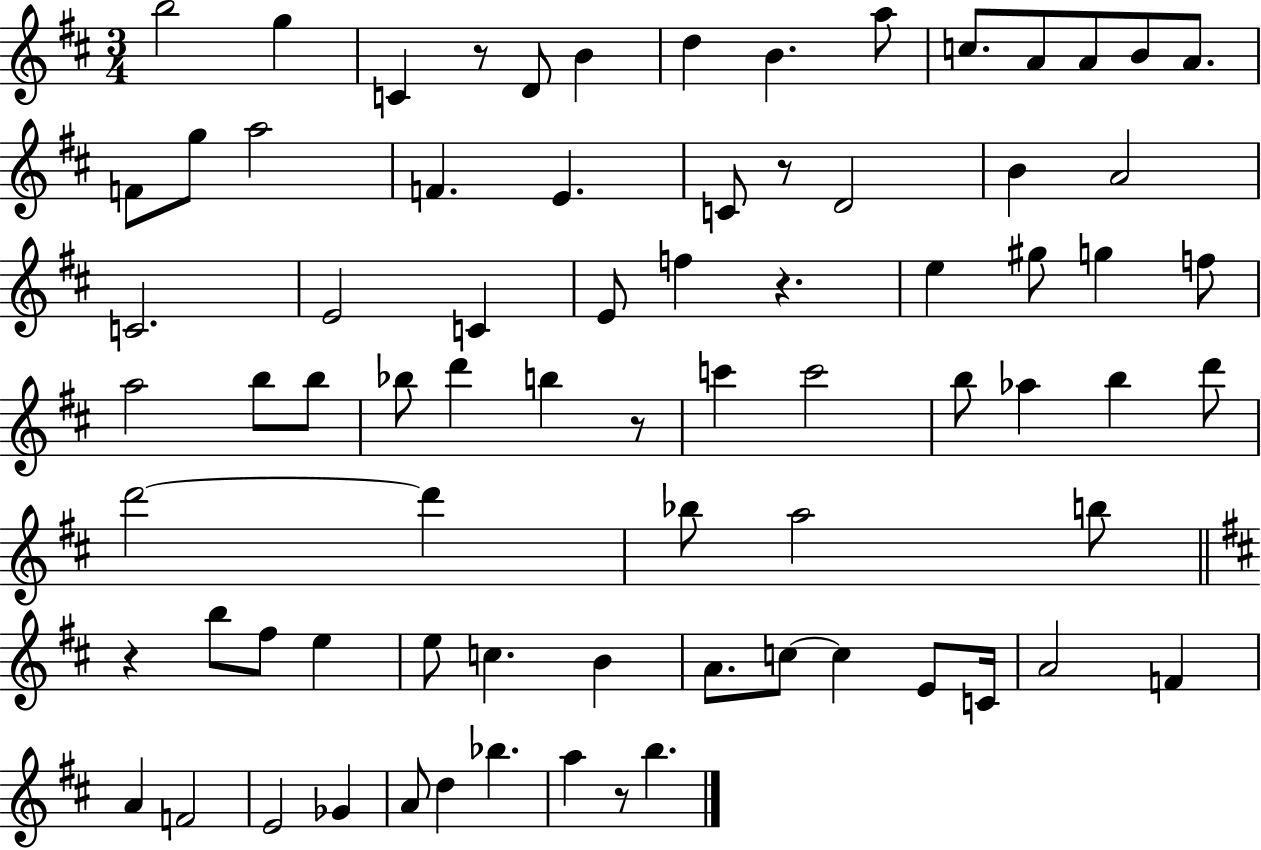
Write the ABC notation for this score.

X:1
T:
M:3/4
L:1/8
K:D
b4 g2 | =C2 z D B2 | d2 B3 a | =c3/2 A A B A3/2 |
=F g a4 | =F3 E3 | =C z D4 | B2 A4 |
=C6 | E4 =C2 | E =f2 z3 | e2 ^g =g2 =f |
a4 b b | _b d'2 =b2 z | =c'2 =c'4 | b _a2 b2 d' |
d'4- d'2 | _b a4 =b ||
K:Bm
z2 b f e2 | e =c3 B2 | A3/2 =c- =c2 E =C/2 | A4 =F2 |
A2 =F4 | E4 _G2 | A d2 _b3 | a2 z b3 |]